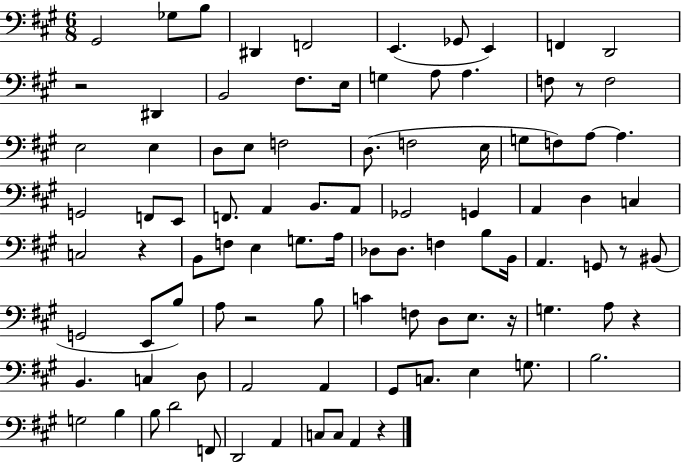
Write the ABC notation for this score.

X:1
T:
M:6/8
L:1/8
K:A clef=bass
G,,4 _G, B, | ^D,,2 =F,,4 | (E,,3 _G,, E,,2) | =F,,2 D,,4 |
z4 ^D,,2 | B,,4 F,3/2 E,/2 | =G,2 A, A,3 | =F, z =F,4 |
E,4 E,2 | D, E, =F,4 | (D,3/2 =F,4 E,/2 | =G, =F,) A,- A,3 |
=G,,4 =F,, E,, | =F,,3/2 A,,2 B,,3/2 A,, | _G,,4 =G,,2 | A,,2 D,2 =C,2 |
=C,4 z2 | B,, =F, E,2 =G,3/2 A,/2 | _D, _D,3/2 =F,2 B, B,,/2 | A,,3 =G,, z (^B,, |
=G,,4 E,, B,) | A, z4 B, | =C2 =F, D, E,3/2 z/2 | =G,3 A, z2 |
B,,3 =C,2 D, | A,,4 A,,2 | G,, =C,3/2 E,2 =G,3/2 | B,6 |
=G,4 B,2 | B, D4 =F,, | D,,4 A,,2 | =C, =C, A,,2 z2 |]